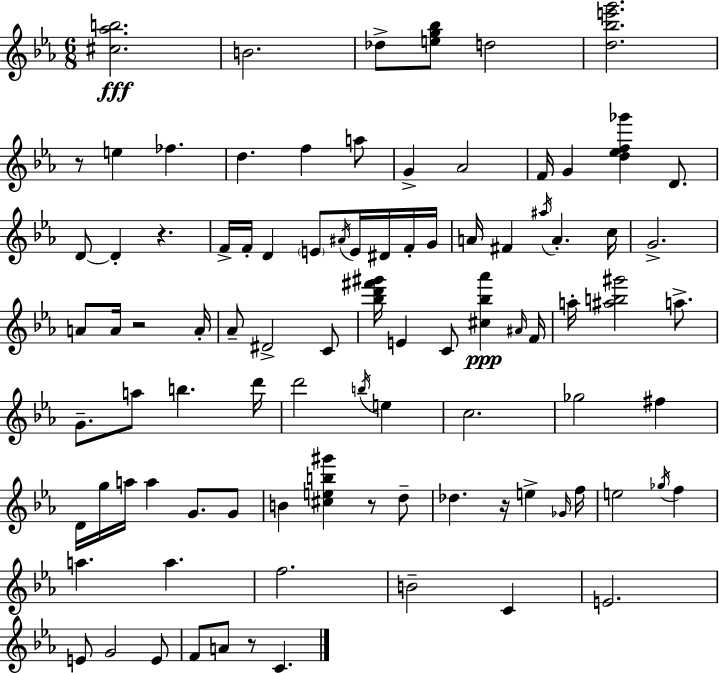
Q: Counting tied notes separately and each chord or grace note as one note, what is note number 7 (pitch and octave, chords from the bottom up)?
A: E5